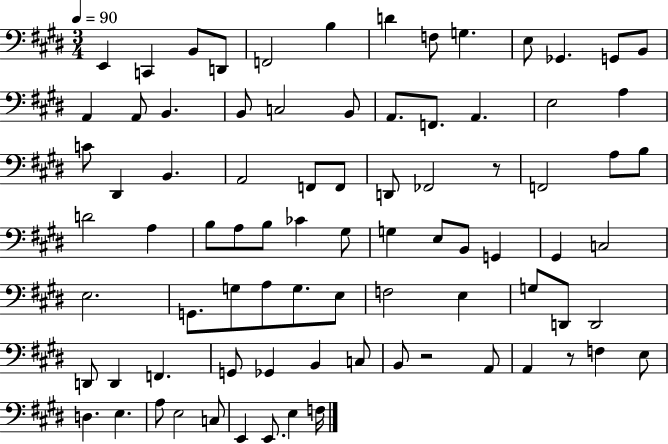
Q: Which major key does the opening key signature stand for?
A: E major